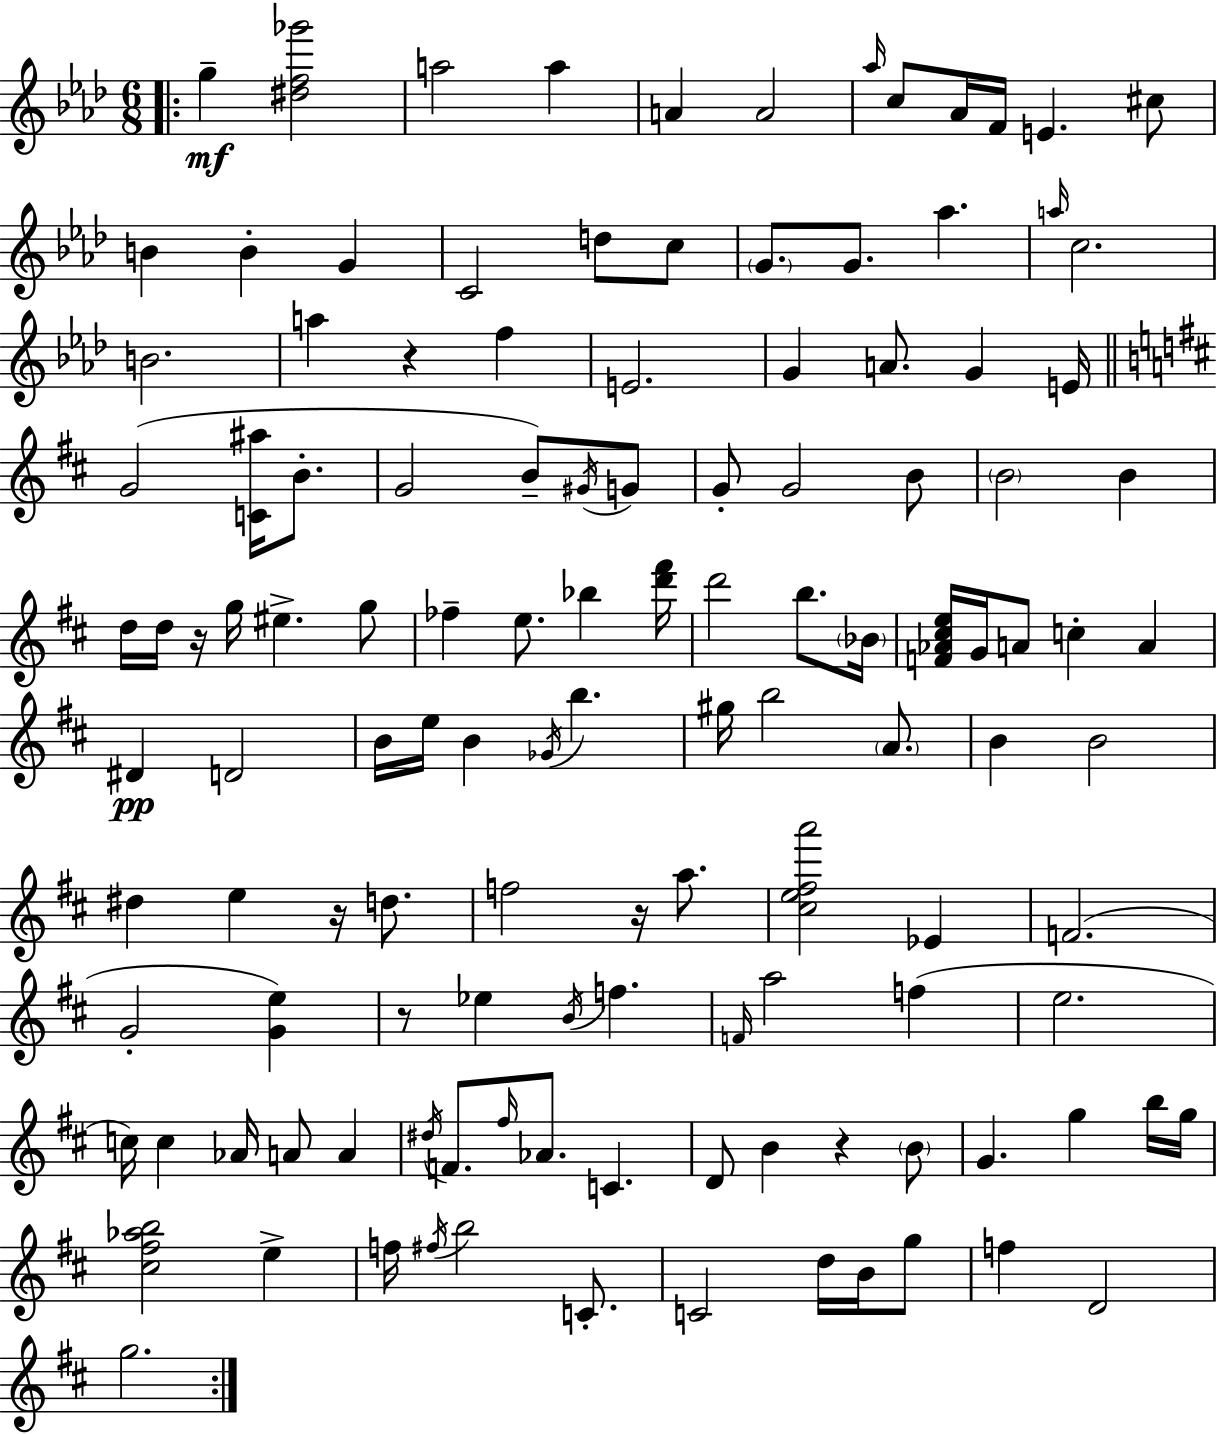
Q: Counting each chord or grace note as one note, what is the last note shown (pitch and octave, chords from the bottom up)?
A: G5